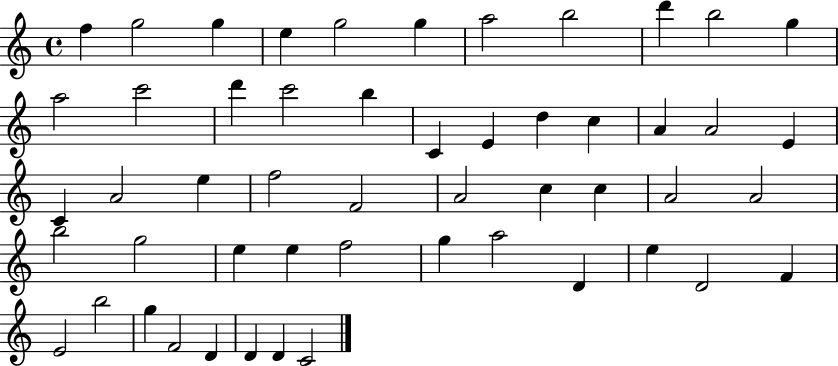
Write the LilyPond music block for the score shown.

{
  \clef treble
  \time 4/4
  \defaultTimeSignature
  \key c \major
  f''4 g''2 g''4 | e''4 g''2 g''4 | a''2 b''2 | d'''4 b''2 g''4 | \break a''2 c'''2 | d'''4 c'''2 b''4 | c'4 e'4 d''4 c''4 | a'4 a'2 e'4 | \break c'4 a'2 e''4 | f''2 f'2 | a'2 c''4 c''4 | a'2 a'2 | \break b''2 g''2 | e''4 e''4 f''2 | g''4 a''2 d'4 | e''4 d'2 f'4 | \break e'2 b''2 | g''4 f'2 d'4 | d'4 d'4 c'2 | \bar "|."
}